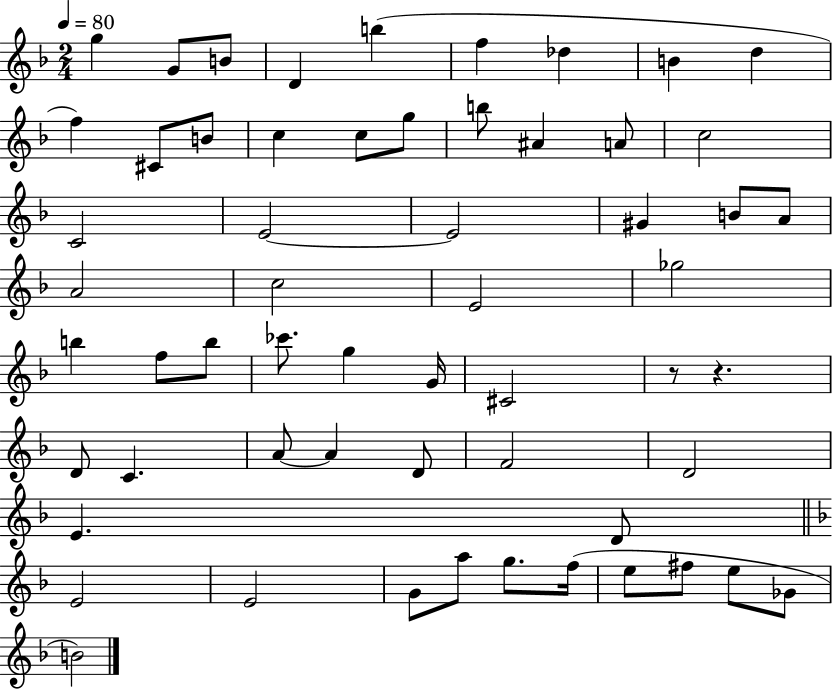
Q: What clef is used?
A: treble